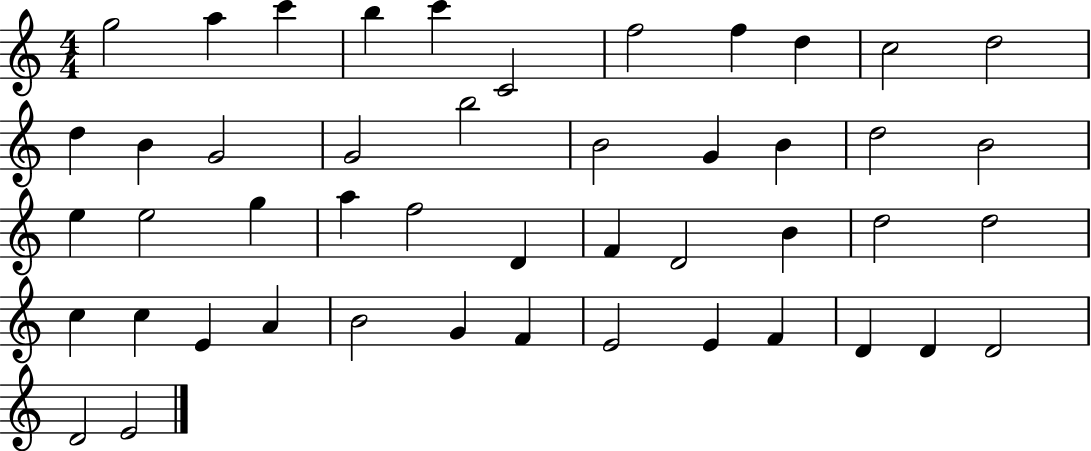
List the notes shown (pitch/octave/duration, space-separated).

G5/h A5/q C6/q B5/q C6/q C4/h F5/h F5/q D5/q C5/h D5/h D5/q B4/q G4/h G4/h B5/h B4/h G4/q B4/q D5/h B4/h E5/q E5/h G5/q A5/q F5/h D4/q F4/q D4/h B4/q D5/h D5/h C5/q C5/q E4/q A4/q B4/h G4/q F4/q E4/h E4/q F4/q D4/q D4/q D4/h D4/h E4/h